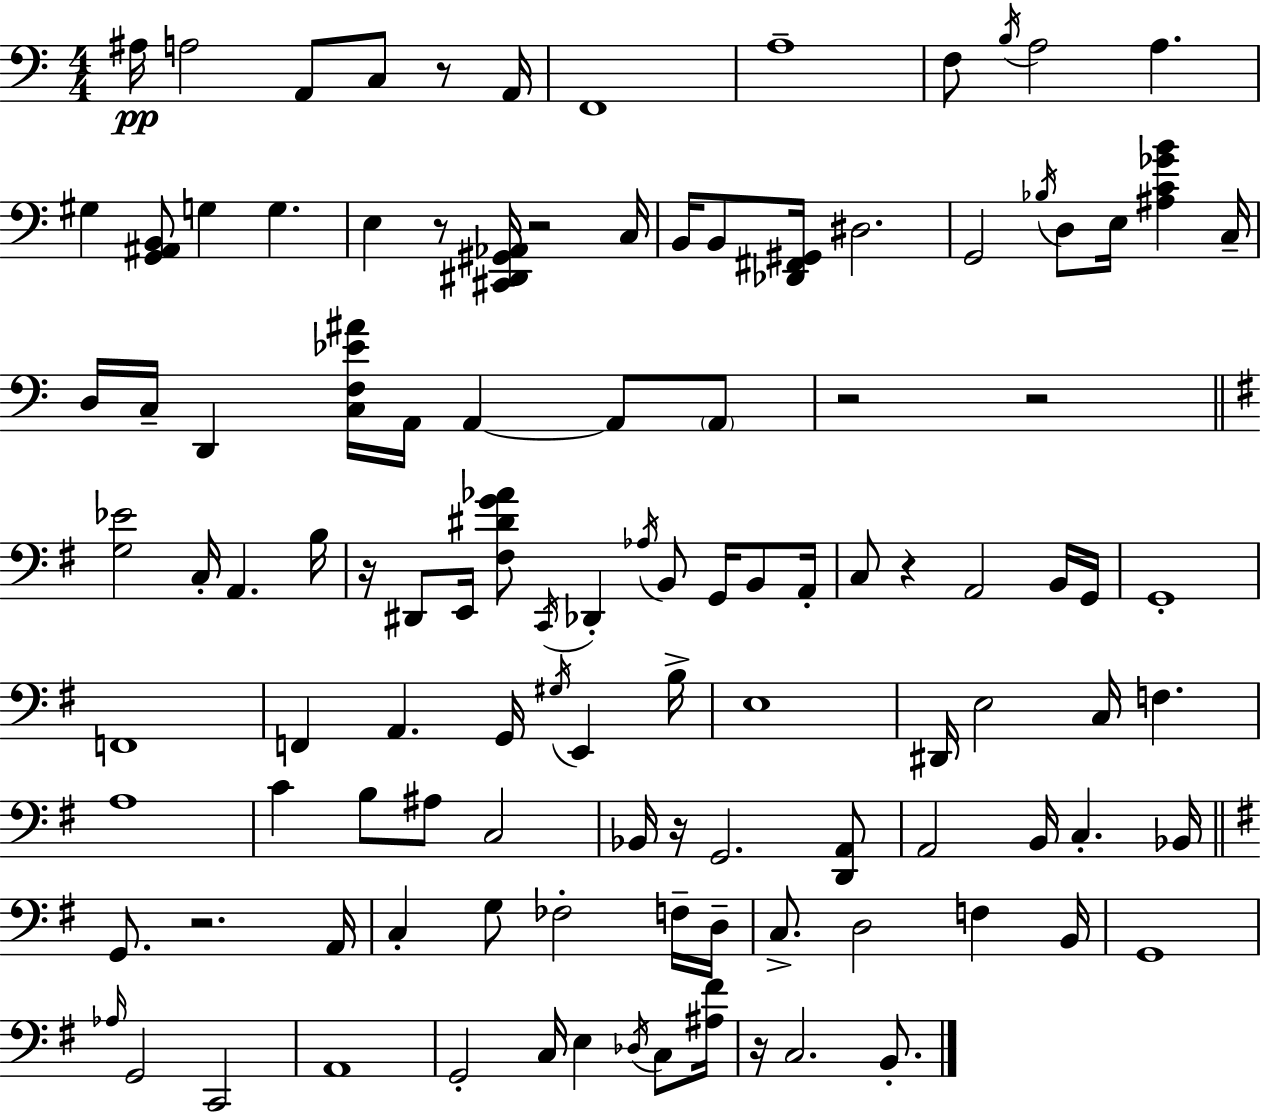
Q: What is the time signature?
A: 4/4